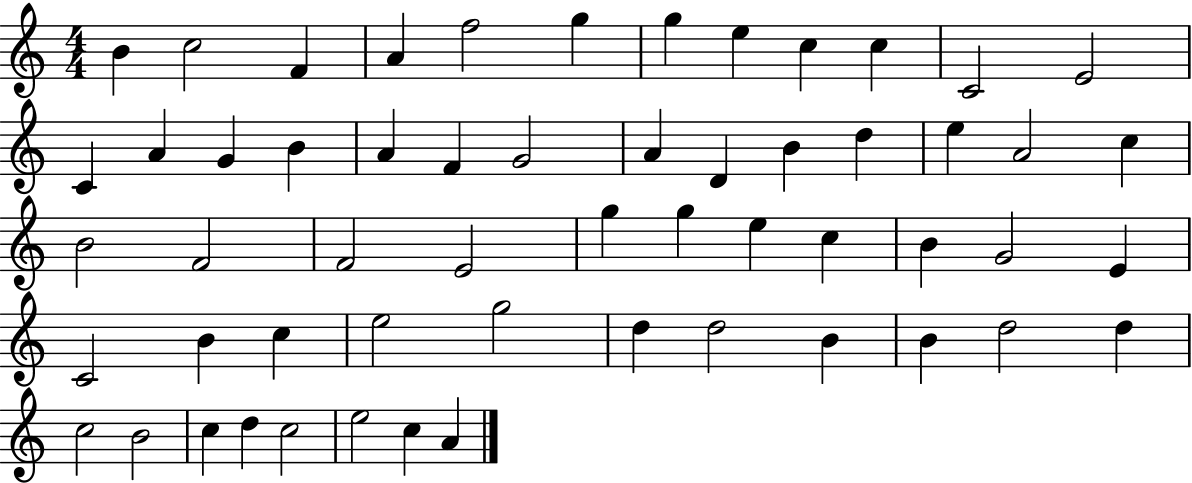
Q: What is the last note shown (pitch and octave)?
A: A4